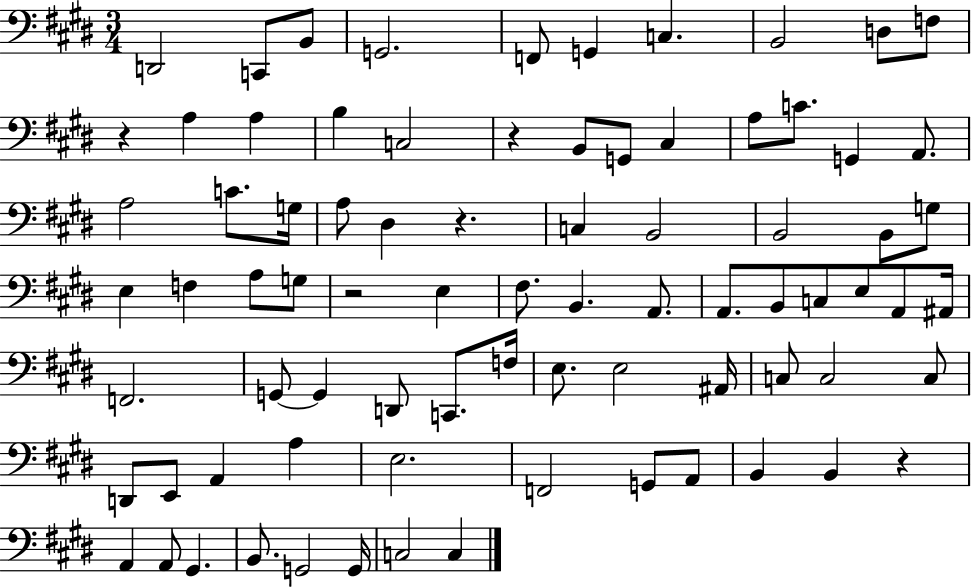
X:1
T:
M:3/4
L:1/8
K:E clef=bass
=D,,4 =C,, B,, | =G,,6 | =F,, =G,,2 =C,3 | B,,4 =D, =F, |
z2 A,2 A,2 | B,2 =C,4 | z2 B,, =G,, C,2 | A, =C3/2 =G,,2 A,,3/2 |
A,4 =C3/2 =G,/2 | A, D,2 z3 | =C,2 B,,4 | B,,4 B,, =G, |
E,2 =F,2 A, =G, | z4 E,2 | F,3/2 B,,3 A,,3/2 | A,,3/2 B,, =C, E, A,, ^A,,/2 |
=F,,6 | =G,,- =G,,2 =D,, =C,,3/2 =F,/2 | E,3/2 E,4 ^A,,/2 | =C, =C,4 =C, |
=D,, E,, A,,2 A,2 | E,6 | =F,,4 =G,, A,, | B,,2 B,,2 z2 |
A,,2 A,, G,,3 | B,,3/2 =G,,4 =G,,/2 | =C,4 =C,2 |]